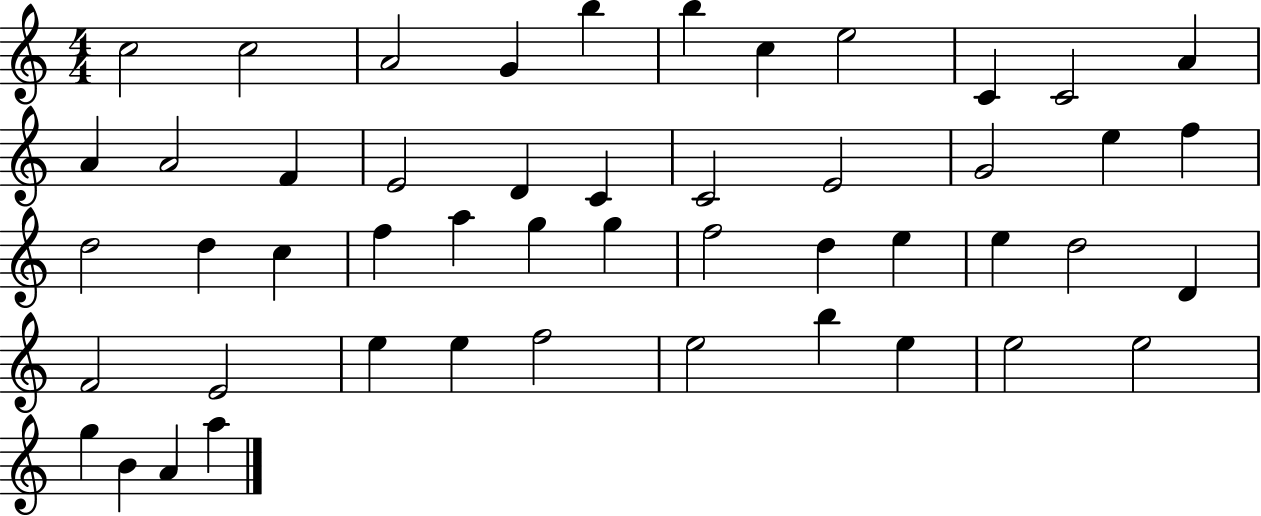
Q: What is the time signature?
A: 4/4